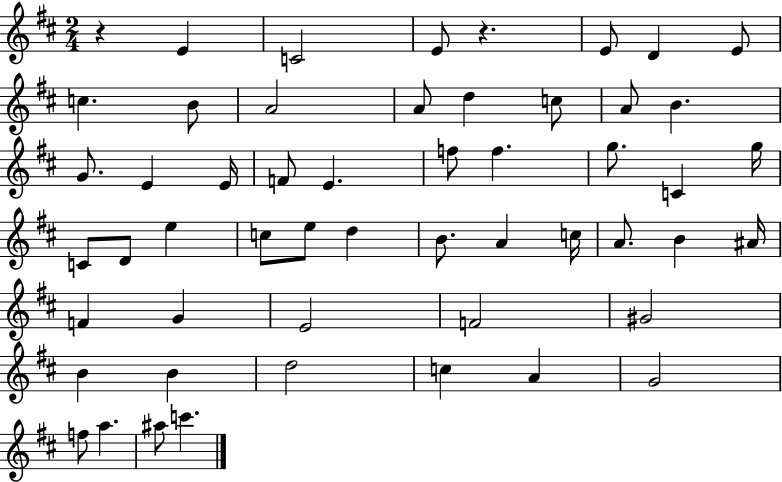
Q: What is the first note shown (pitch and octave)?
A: E4